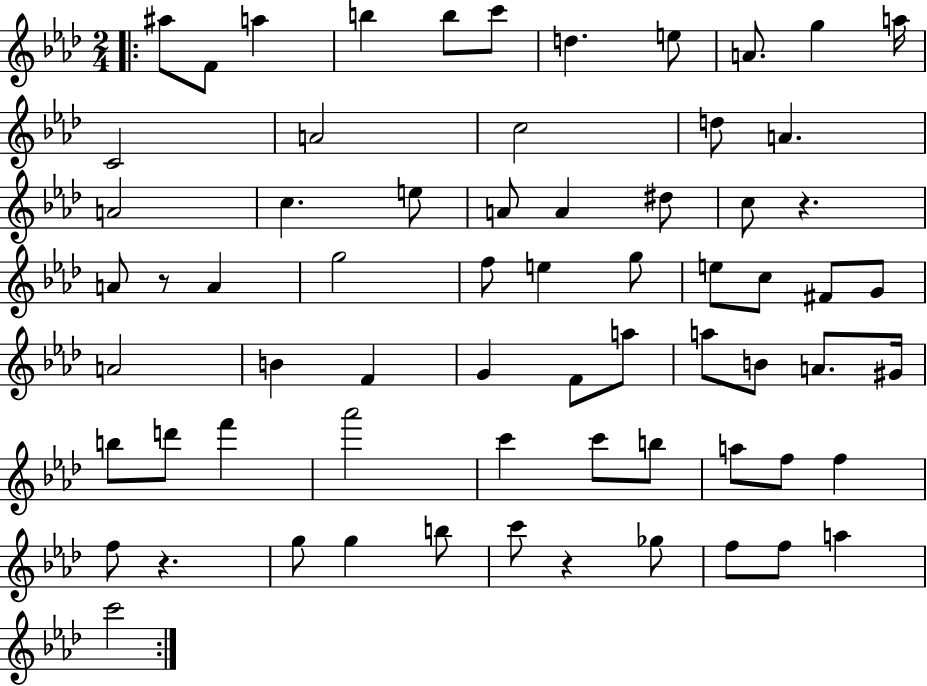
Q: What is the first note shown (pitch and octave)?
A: A#5